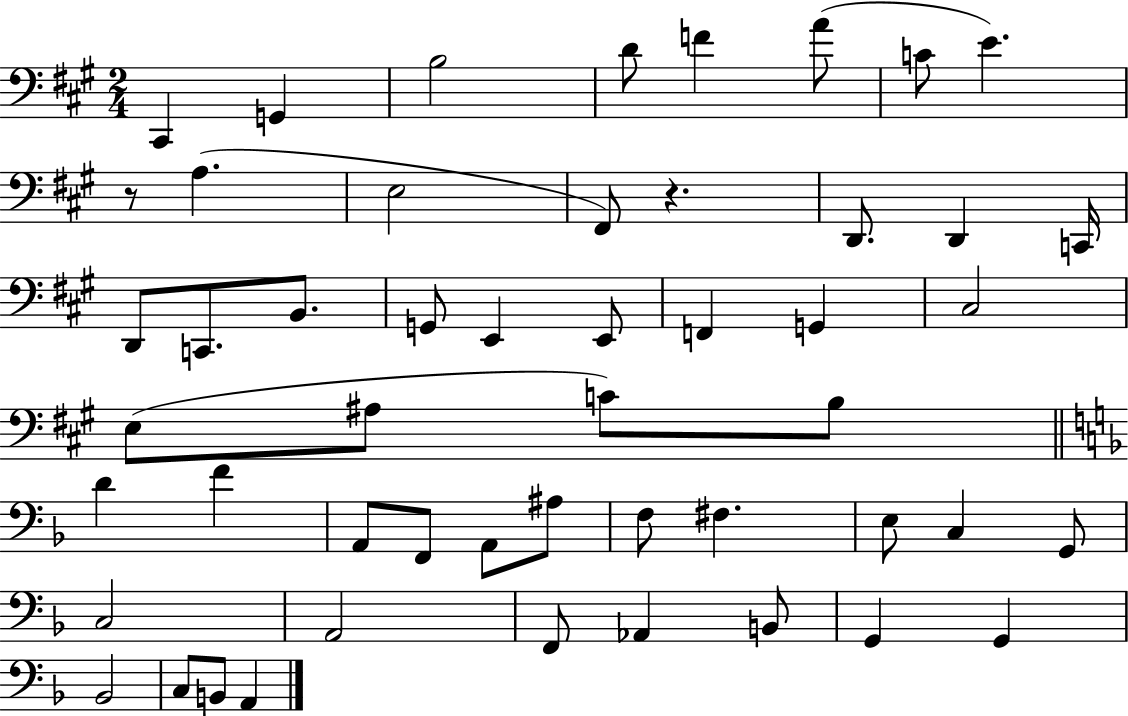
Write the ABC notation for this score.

X:1
T:
M:2/4
L:1/8
K:A clef=bass
C,,2 =G,,2 | B,4 | D =F2 (A | =C E3) |
z (A,3 | E,4 | F,,) z3 | D,,3/2 D,,2 =C,,/2 |
D,, =C,,3/2 B,,3/2 | =G,, E,,2 E,, | =F,,2 =G,,2 | C,4 |
(E, ^A, =C) B, ||
K:F clef=bass
D2 F2 | A,, F,, A,, ^A, | F, ^F,3 | E, C,2 G,, |
C,4 | A,,4 | F,, _A,,2 =B,, | G,,2 G,,2 |
B,,4 | C, =B,, A,,2 |]